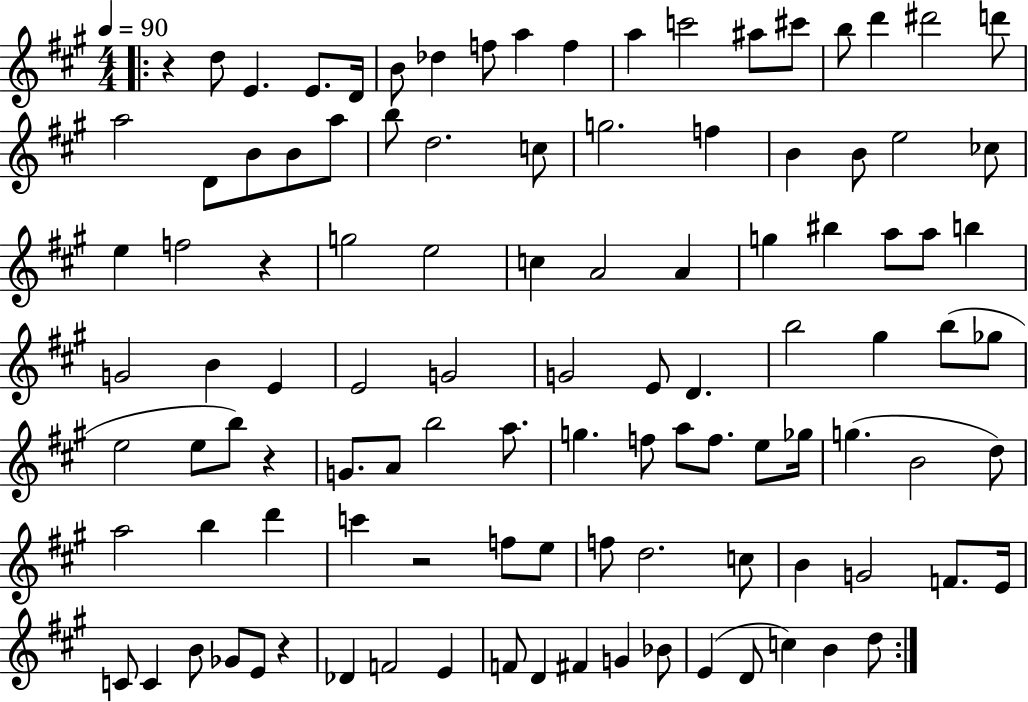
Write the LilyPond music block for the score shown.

{
  \clef treble
  \numericTimeSignature
  \time 4/4
  \key a \major
  \tempo 4 = 90
  \repeat volta 2 { \bar ".|:" r4 d''8 e'4. e'8. d'16 | b'8 des''4 f''8 a''4 f''4 | a''4 c'''2 ais''8 cis'''8 | b''8 d'''4 dis'''2 d'''8 | \break a''2 d'8 b'8 b'8 a''8 | b''8 d''2. c''8 | g''2. f''4 | b'4 b'8 e''2 ces''8 | \break e''4 f''2 r4 | g''2 e''2 | c''4 a'2 a'4 | g''4 bis''4 a''8 a''8 b''4 | \break g'2 b'4 e'4 | e'2 g'2 | g'2 e'8 d'4. | b''2 gis''4 b''8( ges''8 | \break e''2 e''8 b''8) r4 | g'8. a'8 b''2 a''8. | g''4. f''8 a''8 f''8. e''8 ges''16 | g''4.( b'2 d''8) | \break a''2 b''4 d'''4 | c'''4 r2 f''8 e''8 | f''8 d''2. c''8 | b'4 g'2 f'8. e'16 | \break c'8 c'4 b'8 ges'8 e'8 r4 | des'4 f'2 e'4 | f'8 d'4 fis'4 g'4 bes'8 | e'4( d'8 c''4) b'4 d''8 | \break }
}